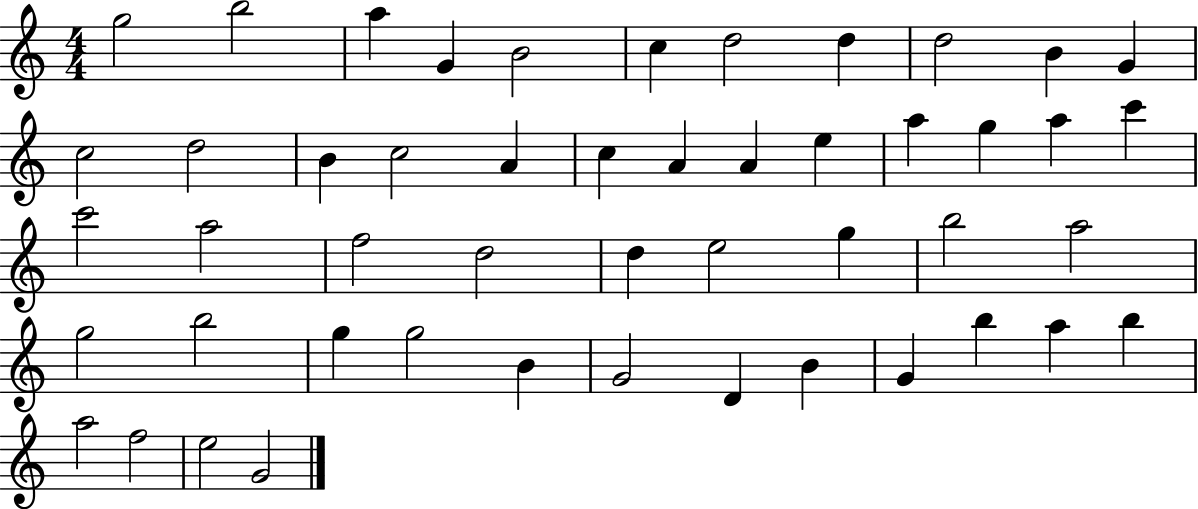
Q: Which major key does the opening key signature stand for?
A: C major